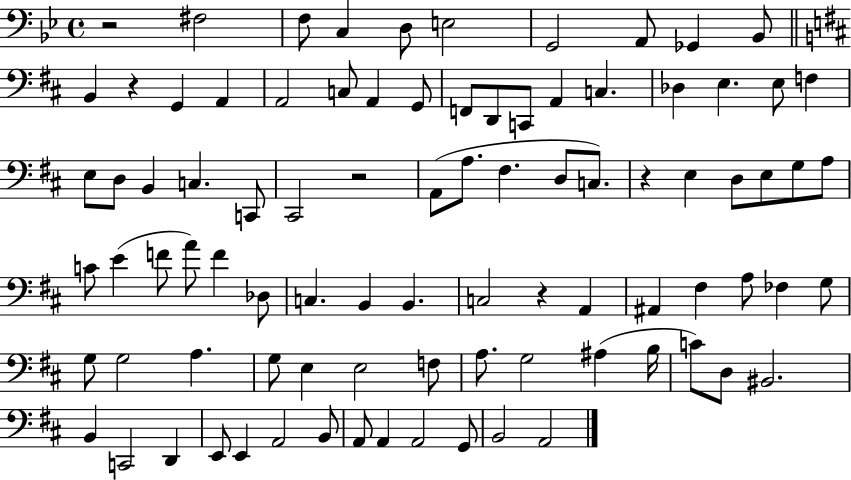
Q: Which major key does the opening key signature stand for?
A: Bb major